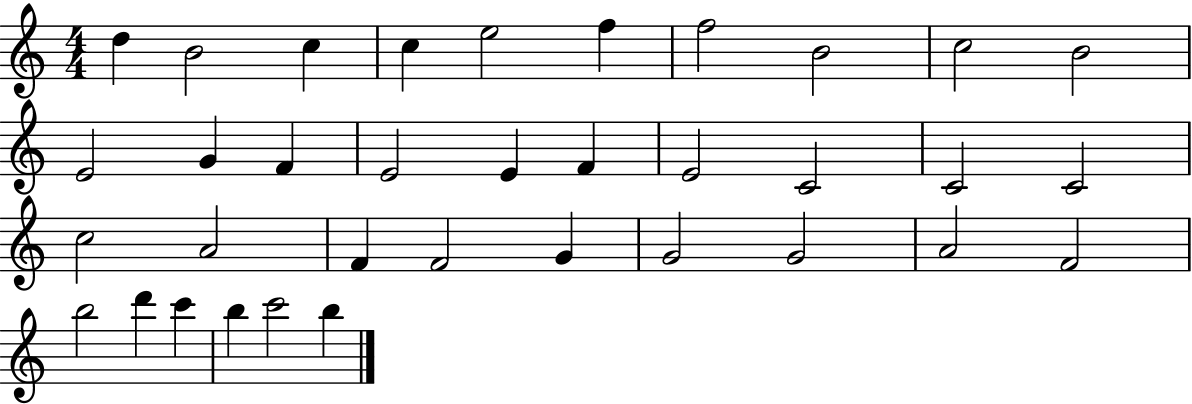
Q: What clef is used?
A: treble